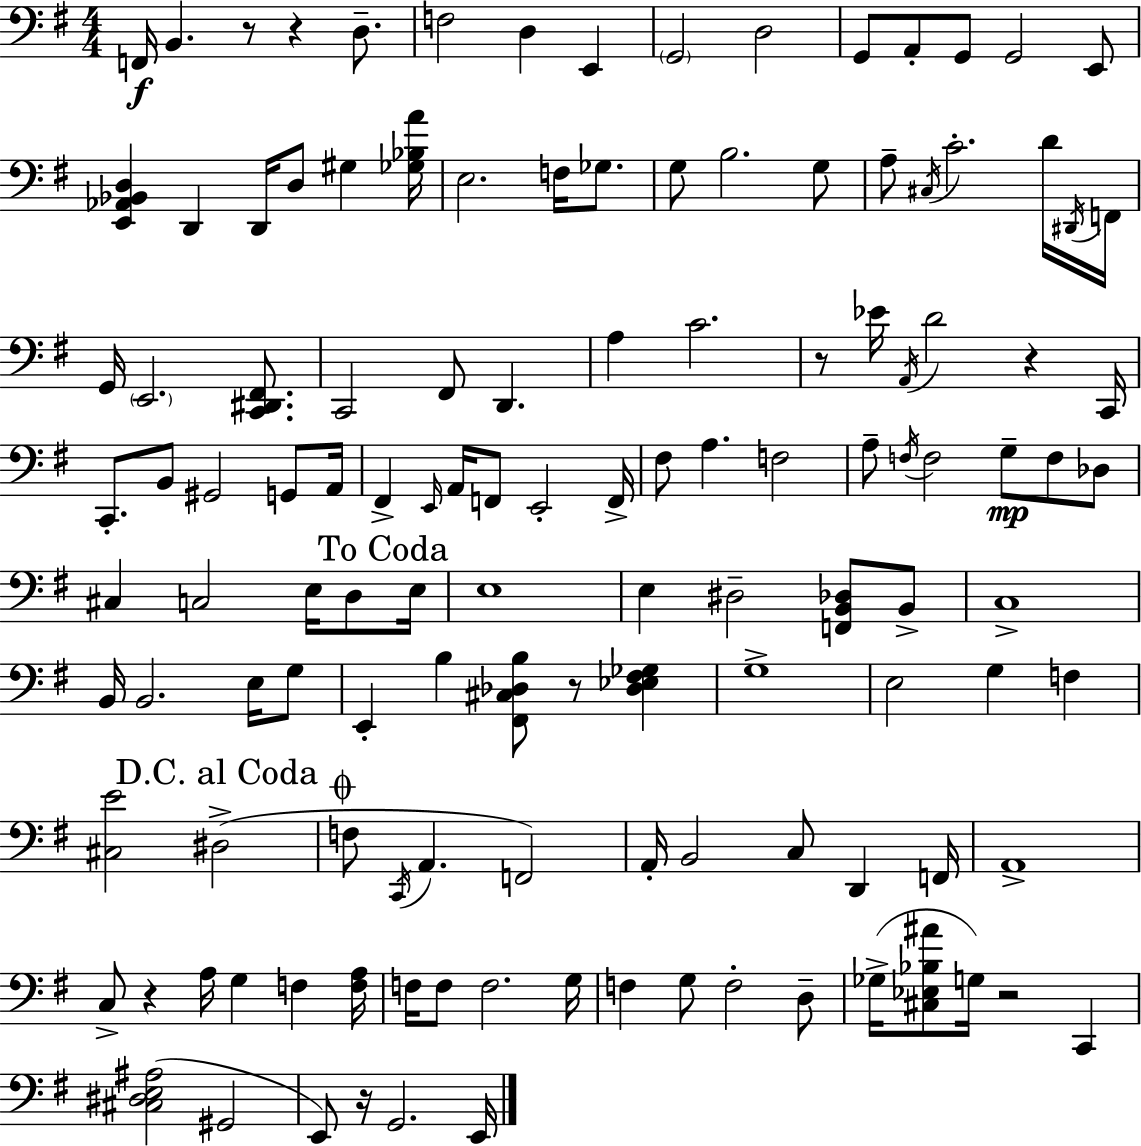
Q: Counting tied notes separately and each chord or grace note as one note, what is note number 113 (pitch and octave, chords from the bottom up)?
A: [C#3,Eb3,Bb3,A#4]